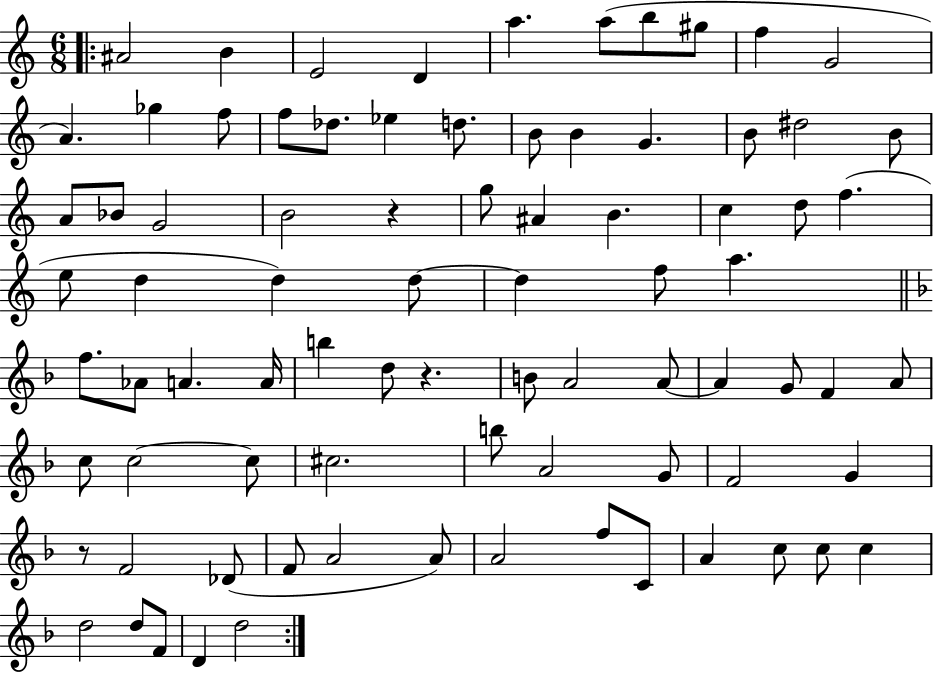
{
  \clef treble
  \numericTimeSignature
  \time 6/8
  \key c \major
  \repeat volta 2 { \bar ".|:" ais'2 b'4 | e'2 d'4 | a''4. a''8( b''8 gis''8 | f''4 g'2 | \break a'4.) ges''4 f''8 | f''8 des''8. ees''4 d''8. | b'8 b'4 g'4. | b'8 dis''2 b'8 | \break a'8 bes'8 g'2 | b'2 r4 | g''8 ais'4 b'4. | c''4 d''8 f''4.( | \break e''8 d''4 d''4) d''8~ | d''4 f''8 a''4. | \bar "||" \break \key f \major f''8. aes'8 a'4. a'16 | b''4 d''8 r4. | b'8 a'2 a'8~ | a'4 g'8 f'4 a'8 | \break c''8 c''2~ c''8 | cis''2. | b''8 a'2 g'8 | f'2 g'4 | \break r8 f'2 des'8( | f'8 a'2 a'8) | a'2 f''8 c'8 | a'4 c''8 c''8 c''4 | \break d''2 d''8 f'8 | d'4 d''2 | }
}